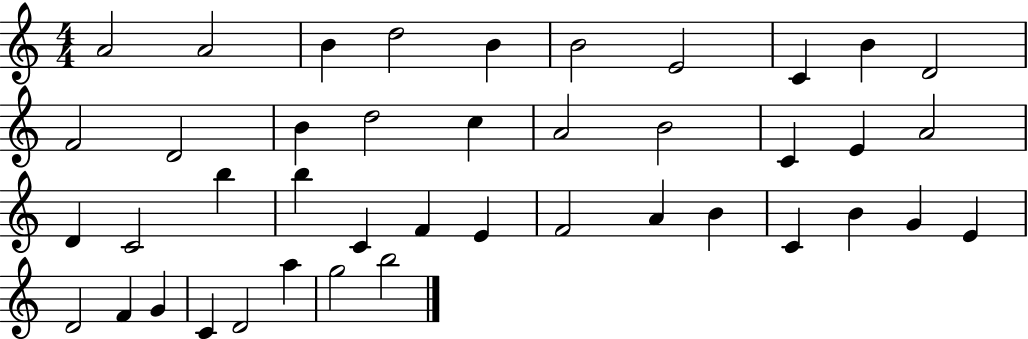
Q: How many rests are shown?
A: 0